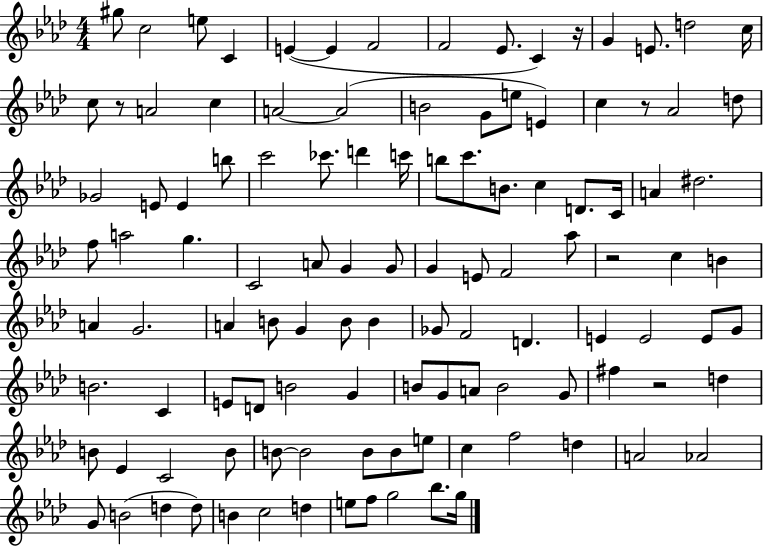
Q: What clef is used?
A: treble